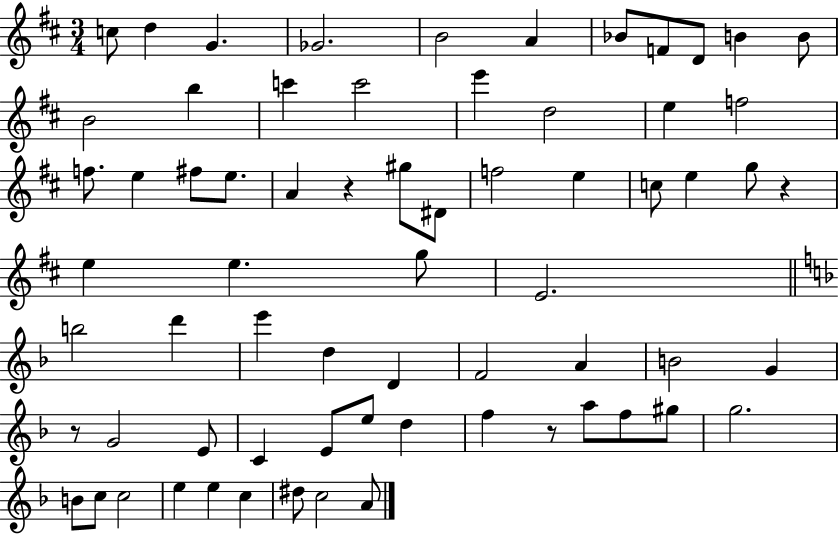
{
  \clef treble
  \numericTimeSignature
  \time 3/4
  \key d \major
  c''8 d''4 g'4. | ges'2. | b'2 a'4 | bes'8 f'8 d'8 b'4 b'8 | \break b'2 b''4 | c'''4 c'''2 | e'''4 d''2 | e''4 f''2 | \break f''8. e''4 fis''8 e''8. | a'4 r4 gis''8 dis'8 | f''2 e''4 | c''8 e''4 g''8 r4 | \break e''4 e''4. g''8 | e'2. | \bar "||" \break \key d \minor b''2 d'''4 | e'''4 d''4 d'4 | f'2 a'4 | b'2 g'4 | \break r8 g'2 e'8 | c'4 e'8 e''8 d''4 | f''4 r8 a''8 f''8 gis''8 | g''2. | \break b'8 c''8 c''2 | e''4 e''4 c''4 | dis''8 c''2 a'8 | \bar "|."
}